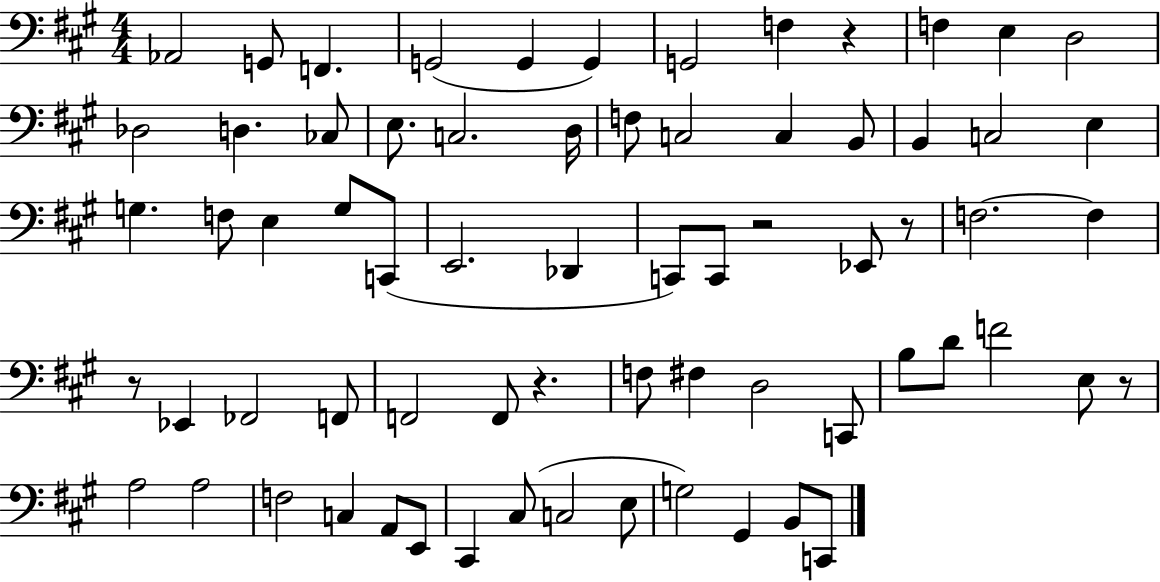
Ab2/h G2/e F2/q. G2/h G2/q G2/q G2/h F3/q R/q F3/q E3/q D3/h Db3/h D3/q. Cb3/e E3/e. C3/h. D3/s F3/e C3/h C3/q B2/e B2/q C3/h E3/q G3/q. F3/e E3/q G3/e C2/e E2/h. Db2/q C2/e C2/e R/h Eb2/e R/e F3/h. F3/q R/e Eb2/q Fb2/h F2/e F2/h F2/e R/q. F3/e F#3/q D3/h C2/e B3/e D4/e F4/h E3/e R/e A3/h A3/h F3/h C3/q A2/e E2/e C#2/q C#3/e C3/h E3/e G3/h G#2/q B2/e C2/e